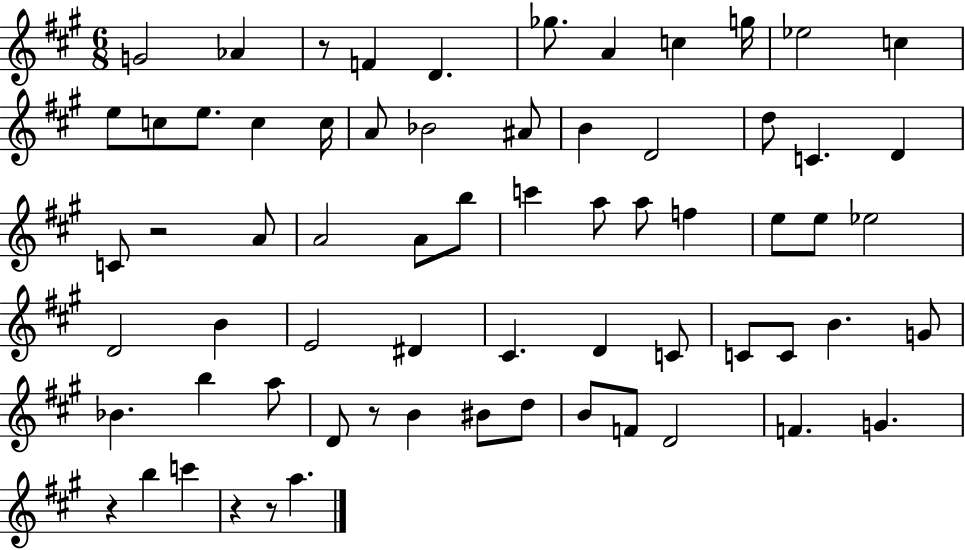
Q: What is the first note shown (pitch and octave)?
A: G4